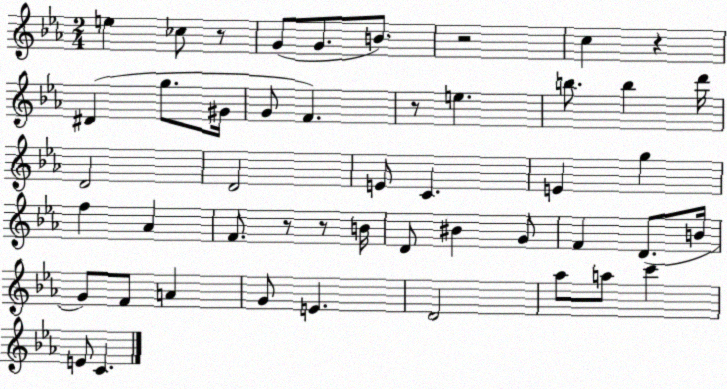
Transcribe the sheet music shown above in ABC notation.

X:1
T:
M:2/4
L:1/8
K:Eb
=e2 _c z | (G G3/2 =B3/2) | z4 | c2 z2 |
(^D2 g3/2 ^G/2 | G F3) | z =e3 | =b3/2 =b2 d'/2 |
D4 | D4 | =E C3 | =E2 g2 |
f2 A2 | F3/2 z z =B/2 | D ^B2 G | F2 (D3/2 =B/2 |
G) F =A2 | G =E3 | D4 | a =a c'2 |
=E C3 |]